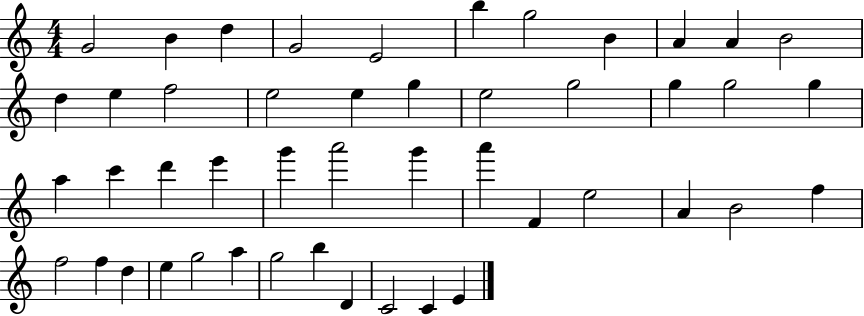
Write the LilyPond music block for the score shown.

{
  \clef treble
  \numericTimeSignature
  \time 4/4
  \key c \major
  g'2 b'4 d''4 | g'2 e'2 | b''4 g''2 b'4 | a'4 a'4 b'2 | \break d''4 e''4 f''2 | e''2 e''4 g''4 | e''2 g''2 | g''4 g''2 g''4 | \break a''4 c'''4 d'''4 e'''4 | g'''4 a'''2 g'''4 | a'''4 f'4 e''2 | a'4 b'2 f''4 | \break f''2 f''4 d''4 | e''4 g''2 a''4 | g''2 b''4 d'4 | c'2 c'4 e'4 | \break \bar "|."
}